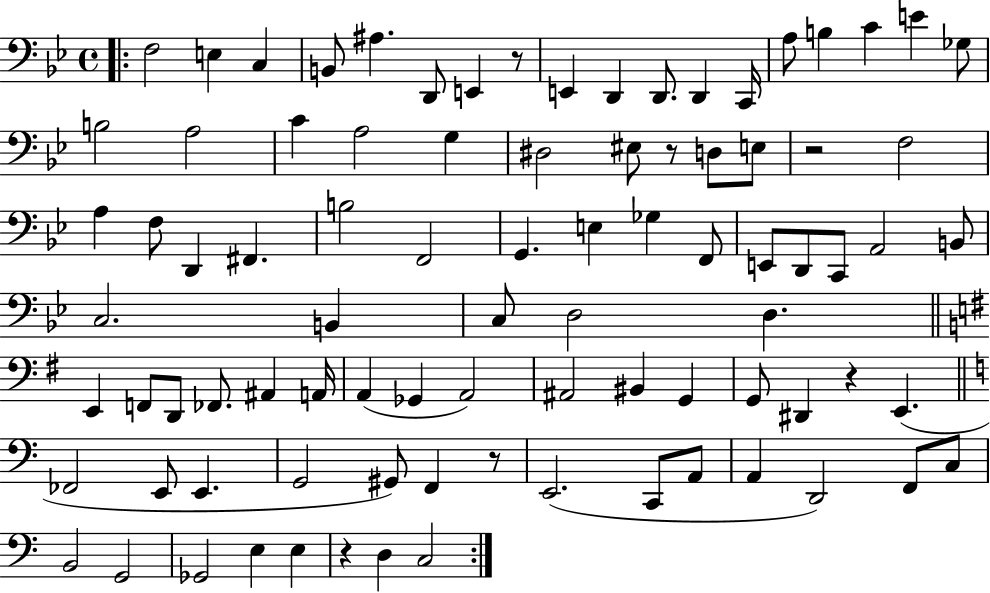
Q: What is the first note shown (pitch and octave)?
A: F3